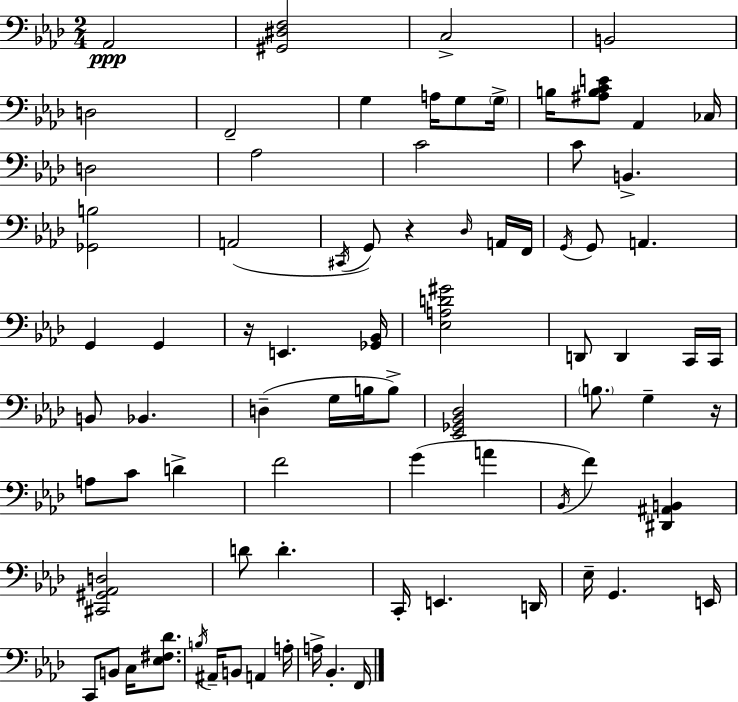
Ab2/h [G#2,D#3,F3]/h C3/h B2/h D3/h F2/h G3/q A3/s G3/e G3/s B3/s [A#3,B3,C4,E4]/e Ab2/q Cb3/s D3/h Ab3/h C4/h C4/e B2/q. [Gb2,B3]/h A2/h {C#2/s} G2/e R/q {Db3/s} A2/s F2/s {G2/s} G2/e A2/q. G2/q G2/q R/s E2/q. [Gb2,Bb2]/s [Eb3,A3,D4,G#4]/h D2/e D2/q C2/s C2/s B2/e Bb2/q. D3/q G3/s B3/s B3/e [Eb2,Gb2,Bb2,Db3]/h B3/e. G3/q R/s A3/e C4/e D4/q F4/h G4/q A4/q {Bb2/s} F4/q [D#2,A#2,B2]/q [C#2,G#2,Ab2,D3]/h D4/e D4/q. C2/s E2/q. D2/s Eb3/s G2/q. E2/s C2/e B2/e C3/s [Eb3,F#3,Db4]/e. {B3/s} A#2/s B2/e A2/q A3/s A3/s Bb2/q. F2/s